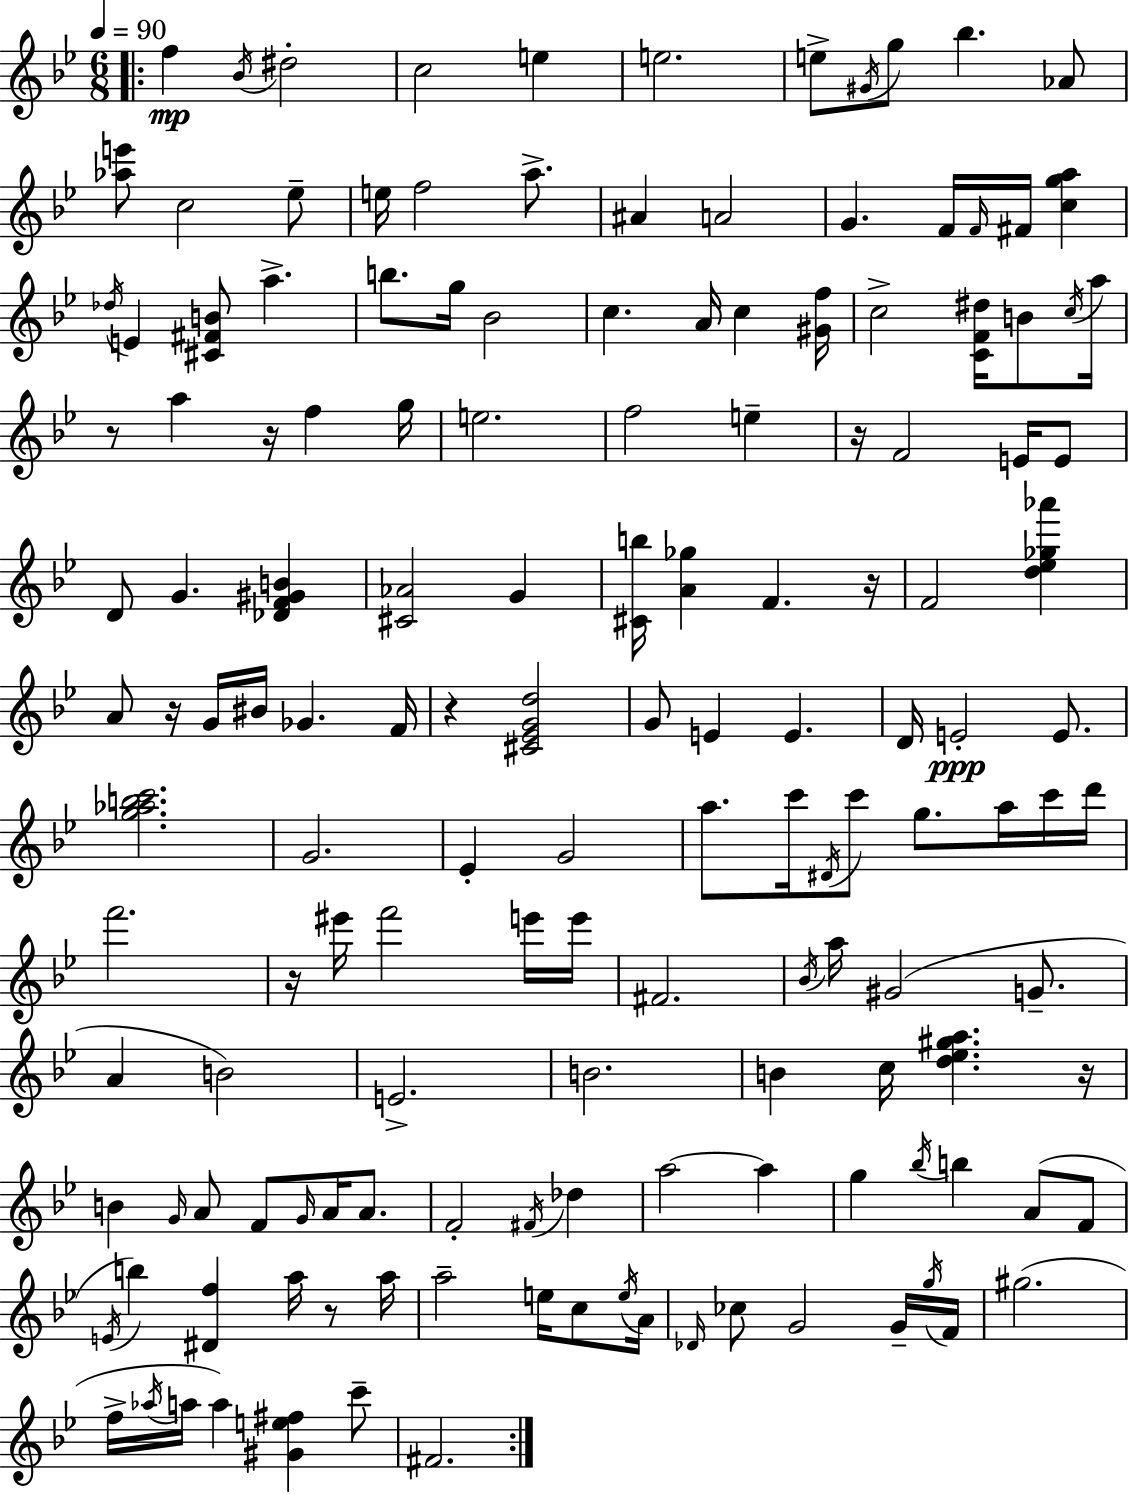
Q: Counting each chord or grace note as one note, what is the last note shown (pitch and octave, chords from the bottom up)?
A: F#4